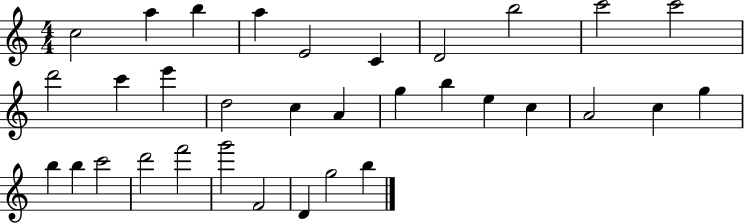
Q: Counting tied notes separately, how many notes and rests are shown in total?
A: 33